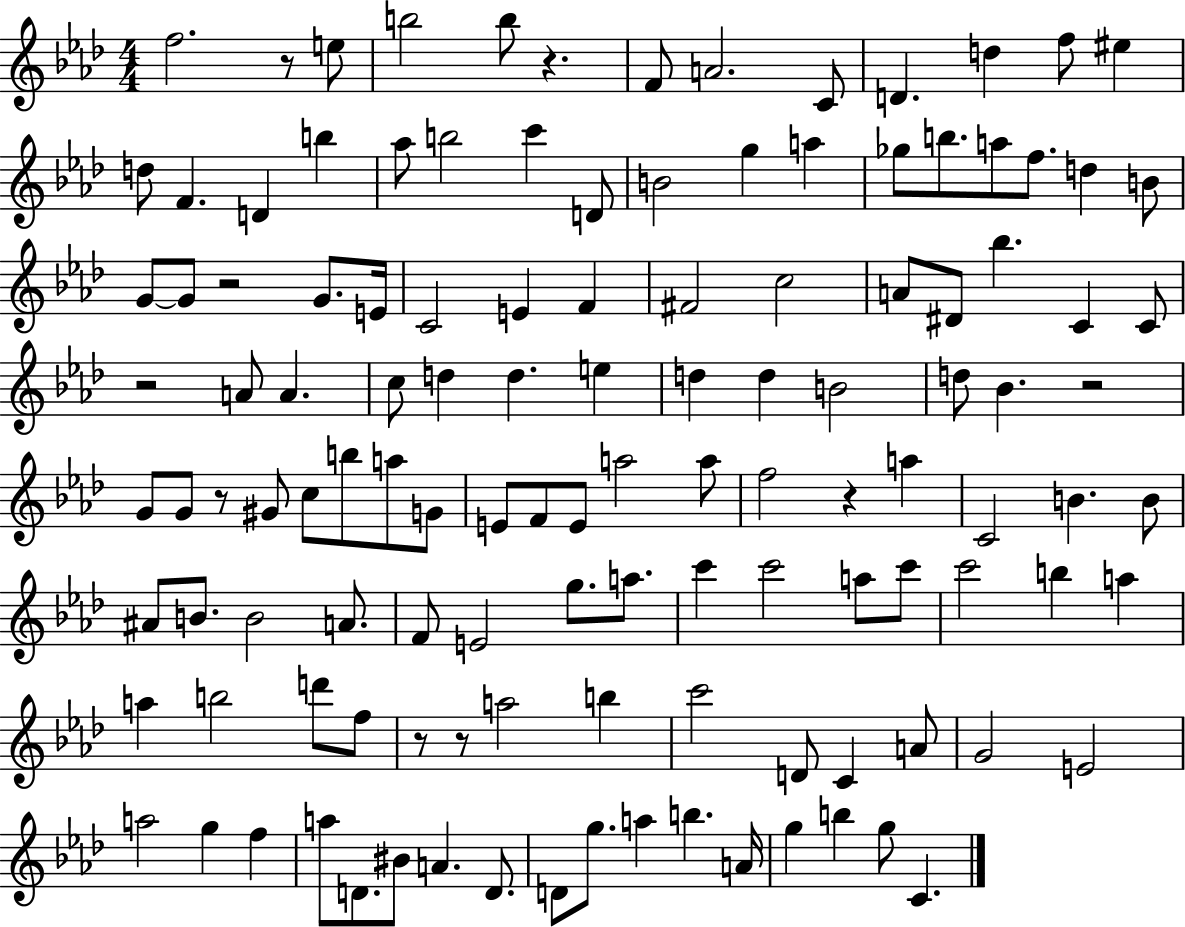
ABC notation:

X:1
T:
M:4/4
L:1/8
K:Ab
f6 z =e | =b4 =b z3 | F =A6 C | =D3 =d2 f ^e2 |
=d F3 =D2 =b2 | a =b4 c'2 =D | =B4 g2 =a2 | _g =b3/2 =a f3/2 =d2 =B |
G- G z4 G3/2 =E/2 | C4 =E2 F2 | ^F4 c4 | =A ^D b3 C2 C |
z4 =A =A3 | c =d2 =d3 =e2 | =d2 =d2 =B4 | =d B3 z4 |
G G z ^G c =b =a =G | =E F =E =a4 =a | f4 z2 =a2 | C4 =B3 =B |
^A =B3/2 =B4 =A3/2 | F =E4 g3/2 =a3/2 | c'2 c'4 =a c' | c'4 =b2 =a2 |
=a2 =b4 =d' f | z z =a4 =b2 | c'4 =D C2 =A | G4 =E4 |
=a4 g2 f2 | =a =D3/2 ^B =A3 =D3/2 | =D g3/2 =a2 =b3 =A/2 | g2 =b2 g C3 |]